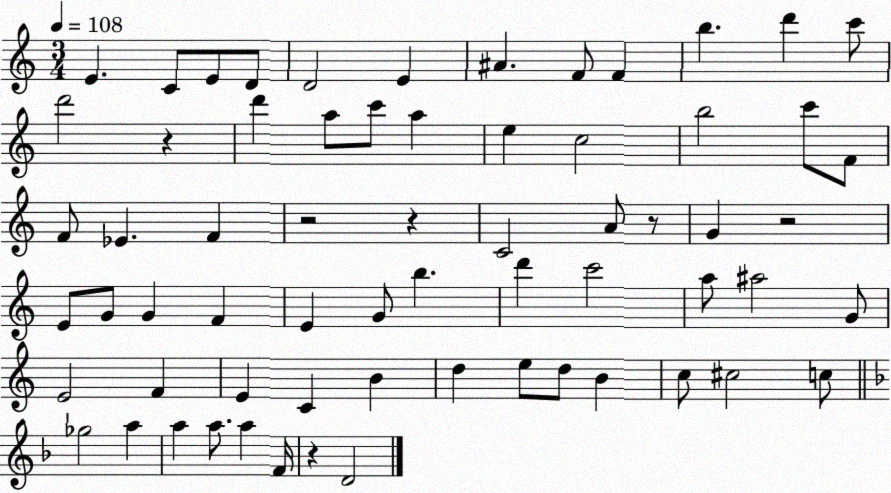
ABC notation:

X:1
T:
M:3/4
L:1/8
Q:1/4=108
K:C
E3 C E D | D4 E2 | ^A3 F F2 | b3 d'2 c' |
d'4 z2 | d'2 a c' a2 | e2 c4 | b4 c' F |
F _E3 F2 | z4 z2 | C4 A z | G2 z4 |
E G G2 F2 | E2 G b3 | d'2 c'4 | a ^a4 G |
E4 F2 | E2 C2 B2 | d2 e d B2 | c ^c4 =c ||
K:Dm
_g4 a2 | a2 a3/2 a2 F/2 | z2 D4 |]